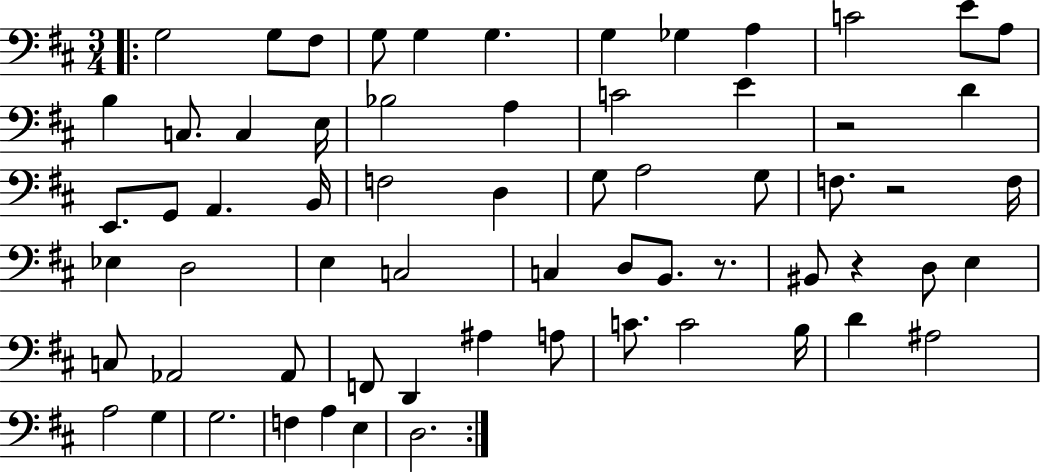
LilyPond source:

{
  \clef bass
  \numericTimeSignature
  \time 3/4
  \key d \major
  \repeat volta 2 { \bar ".|:" g2 g8 fis8 | g8 g4 g4. | g4 ges4 a4 | c'2 e'8 a8 | \break b4 c8. c4 e16 | bes2 a4 | c'2 e'4 | r2 d'4 | \break e,8. g,8 a,4. b,16 | f2 d4 | g8 a2 g8 | f8. r2 f16 | \break ees4 d2 | e4 c2 | c4 d8 b,8. r8. | bis,8 r4 d8 e4 | \break c8 aes,2 aes,8 | f,8 d,4 ais4 a8 | c'8. c'2 b16 | d'4 ais2 | \break a2 g4 | g2. | f4 a4 e4 | d2. | \break }
}